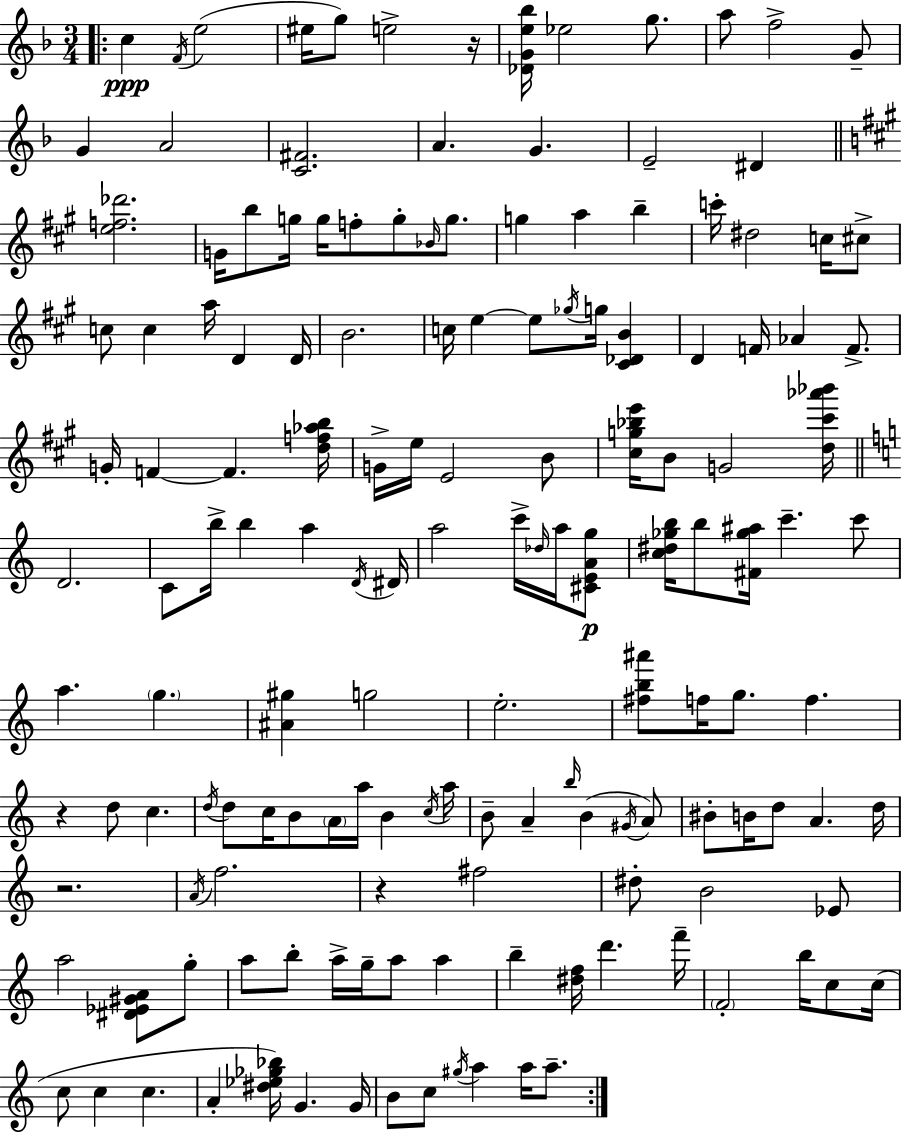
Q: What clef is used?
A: treble